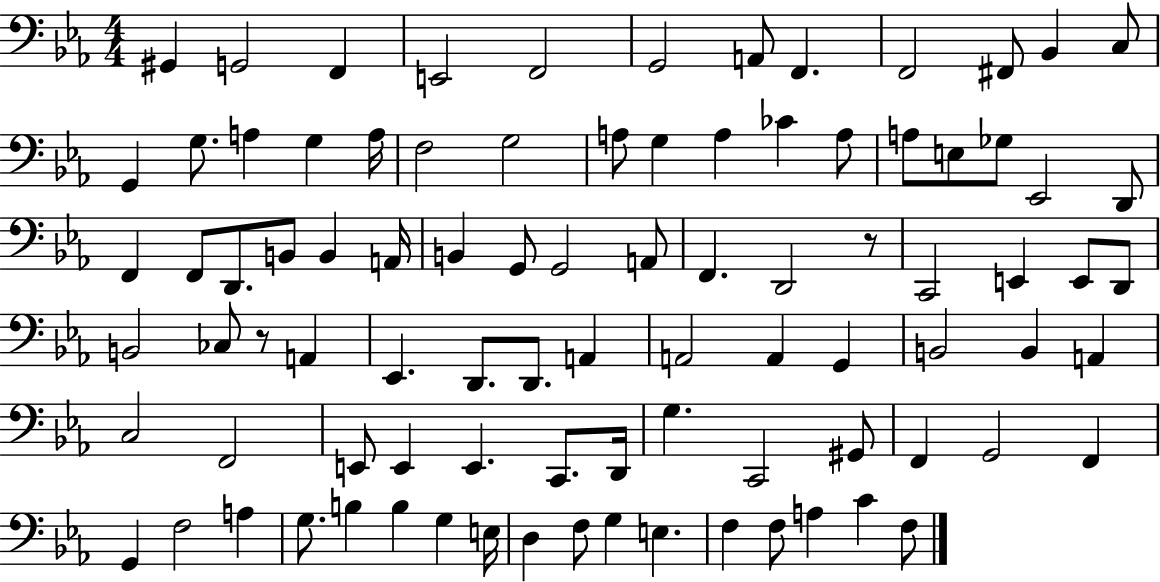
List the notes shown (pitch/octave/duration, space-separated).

G#2/q G2/h F2/q E2/h F2/h G2/h A2/e F2/q. F2/h F#2/e Bb2/q C3/e G2/q G3/e. A3/q G3/q A3/s F3/h G3/h A3/e G3/q A3/q Cb4/q A3/e A3/e E3/e Gb3/e Eb2/h D2/e F2/q F2/e D2/e. B2/e B2/q A2/s B2/q G2/e G2/h A2/e F2/q. D2/h R/e C2/h E2/q E2/e D2/e B2/h Cb3/e R/e A2/q Eb2/q. D2/e. D2/e. A2/q A2/h A2/q G2/q B2/h B2/q A2/q C3/h F2/h E2/e E2/q E2/q. C2/e. D2/s G3/q. C2/h G#2/e F2/q G2/h F2/q G2/q F3/h A3/q G3/e. B3/q B3/q G3/q E3/s D3/q F3/e G3/q E3/q. F3/q F3/e A3/q C4/q F3/e